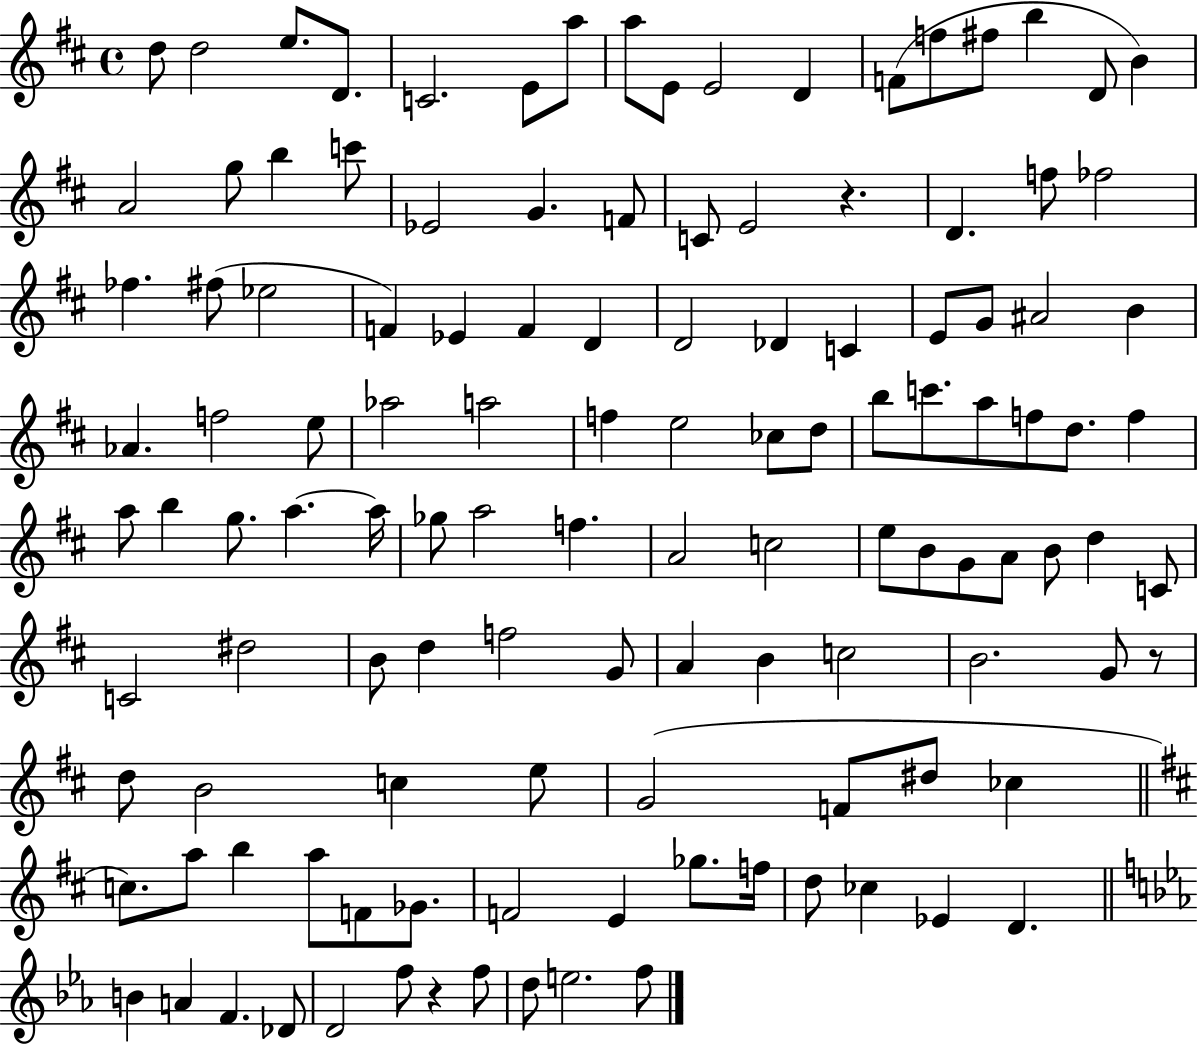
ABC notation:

X:1
T:
M:C
L:1/8
K:D
d d4 e3/2 D3/2 | =C6 E a | a E E4 D2 | (=F =f ^f b2 D B2) |
A4 g b2 =c' | _E4 G3 =F | =C E4 z3 | D3 =f _f4 |
_f3 (^f _e4 | =F2) _E2 =F2 D2 | D4 _D2 =C2 | E G ^A4 B2 |
_A3 =f4 e | _a4 =a4 | =f2 e4 _c d | b =c'3/2 a =f d3/2 =f2 |
a b2 g3/2 a3- a/2 | _g a4 =f3 | A4 =c4 | e B G A B d2 =C |
=C4 ^d4 | B d2 =f4 G | A2 B2 =c4 | B6 G z |
d B4 =c2 e | (G4 =F ^d _c2 ||
K:D
=c3/2) a b2 a =F _G3/2 | =F4 E2 _g3/2 =f/2 | d _c2 _E2 D3 ||
K:Eb
=B2 =A2 F3 _D | D4 f z2 f | d =e6 f |]